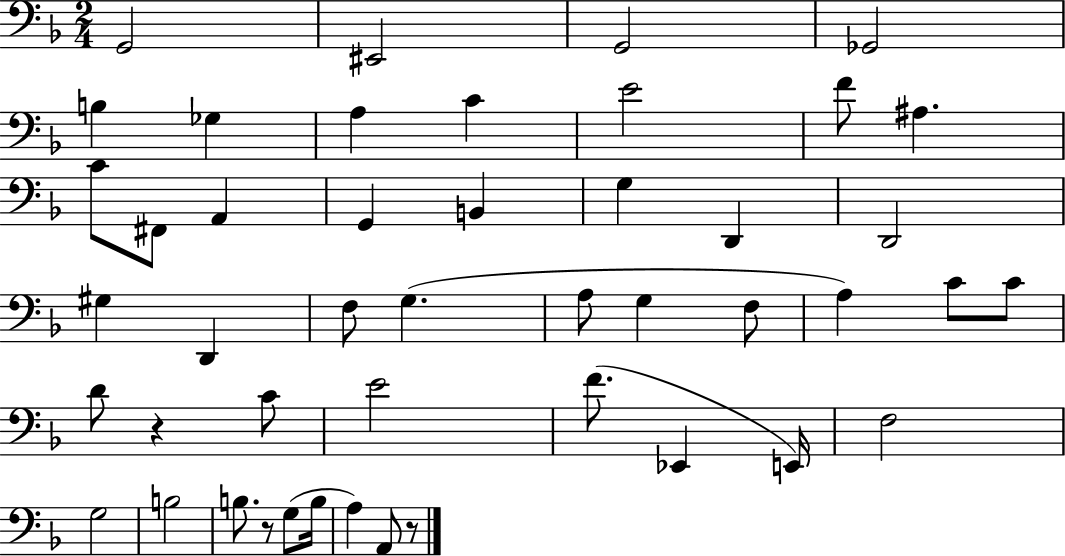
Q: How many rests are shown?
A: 3